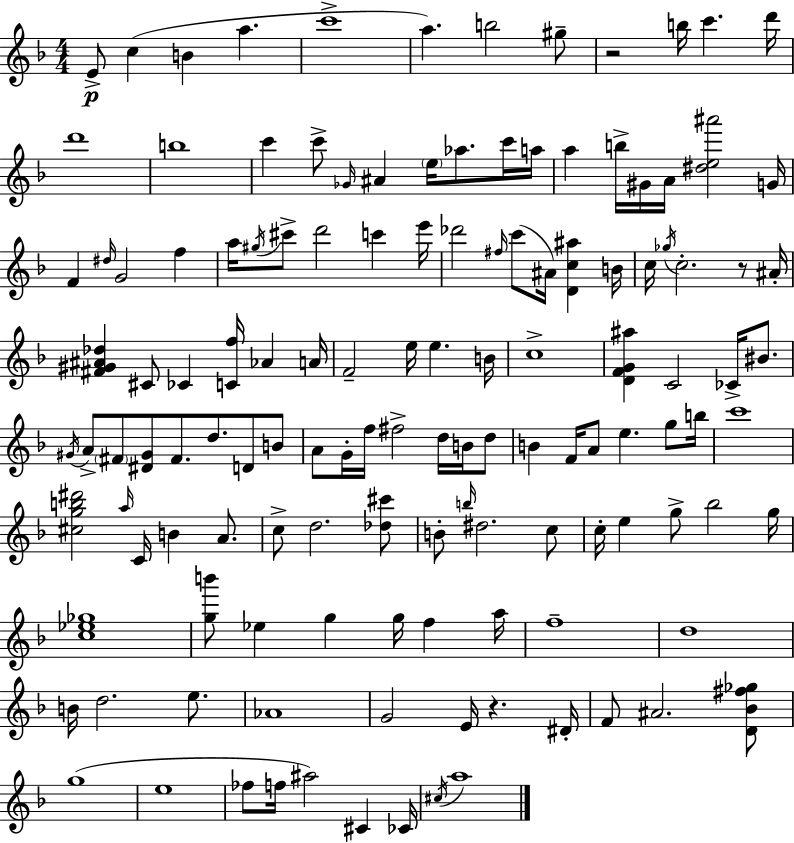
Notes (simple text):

E4/e C5/q B4/q A5/q. C6/w A5/q. B5/h G#5/e R/h B5/s C6/q. D6/s D6/w B5/w C6/q C6/e {Gb4/s} A#4/q E5/s Ab5/e. C6/s A5/s A5/q B5/s G#4/s A4/s [D#5,E5,A#6]/h G4/s F4/q {D#5/s} G4/h F5/q A5/s {G#5/s} C#6/e D6/h C6/q E6/s Db6/h {F#5/s} C6/e A#4/s [D4,C5,A#5]/q B4/s C5/s {Gb5/s} C5/h. R/e A#4/s [F#4,G#4,A#4,Db5]/q C#4/e Cb4/q [C4,F5]/s Ab4/q A4/s F4/h E5/s E5/q. B4/s C5/w [D4,F4,G4,A#5]/q C4/h Cb4/s B#4/e. {G#4/s} A4/e F#4/e [D#4,G#4]/e F#4/e. D5/e. D4/e B4/e A4/e G4/s F5/s F#5/h D5/s B4/s D5/e B4/q F4/s A4/e E5/q. G5/e B5/s C6/w [C#5,G5,B5,D#6]/h {A5/s} C4/s B4/q A4/e. C5/e D5/h. [Db5,C#6]/e B4/e {B5/s} D#5/h. C5/e C5/s E5/q G5/e Bb5/h G5/s [C5,Eb5,Gb5]/w [G5,B6]/e Eb5/q G5/q G5/s F5/q A5/s F5/w D5/w B4/s D5/h. E5/e. Ab4/w G4/h E4/s R/q. D#4/s F4/e A#4/h. [D4,Bb4,F#5,Gb5]/e G5/w E5/w Fb5/e F5/s A#5/h C#4/q Cb4/s {C#5/s} A5/w